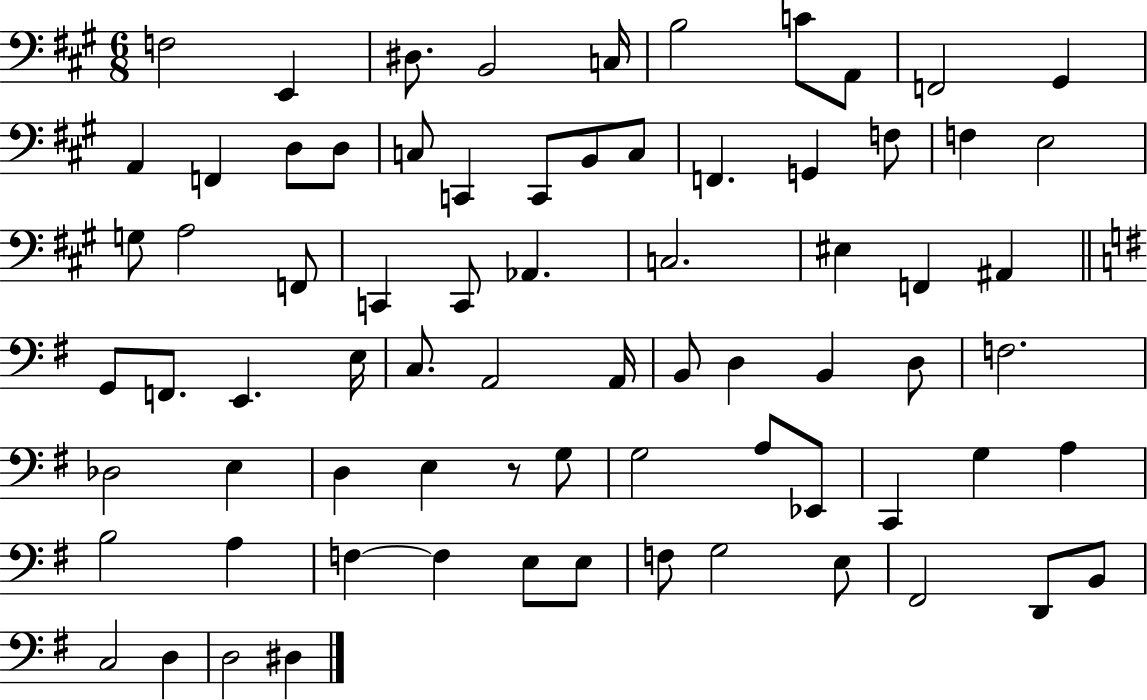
F3/h E2/q D#3/e. B2/h C3/s B3/h C4/e A2/e F2/h G#2/q A2/q F2/q D3/e D3/e C3/e C2/q C2/e B2/e C3/e F2/q. G2/q F3/e F3/q E3/h G3/e A3/h F2/e C2/q C2/e Ab2/q. C3/h. E#3/q F2/q A#2/q G2/e F2/e. E2/q. E3/s C3/e. A2/h A2/s B2/e D3/q B2/q D3/e F3/h. Db3/h E3/q D3/q E3/q R/e G3/e G3/h A3/e Eb2/e C2/q G3/q A3/q B3/h A3/q F3/q F3/q E3/e E3/e F3/e G3/h E3/e F#2/h D2/e B2/e C3/h D3/q D3/h D#3/q